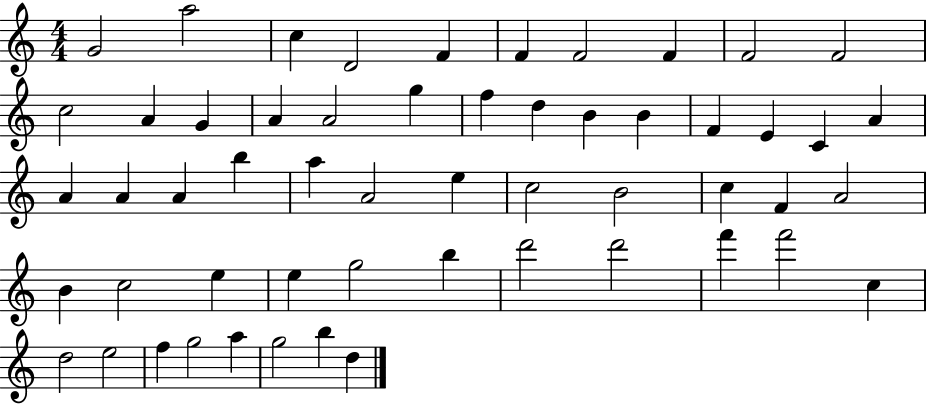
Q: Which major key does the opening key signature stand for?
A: C major